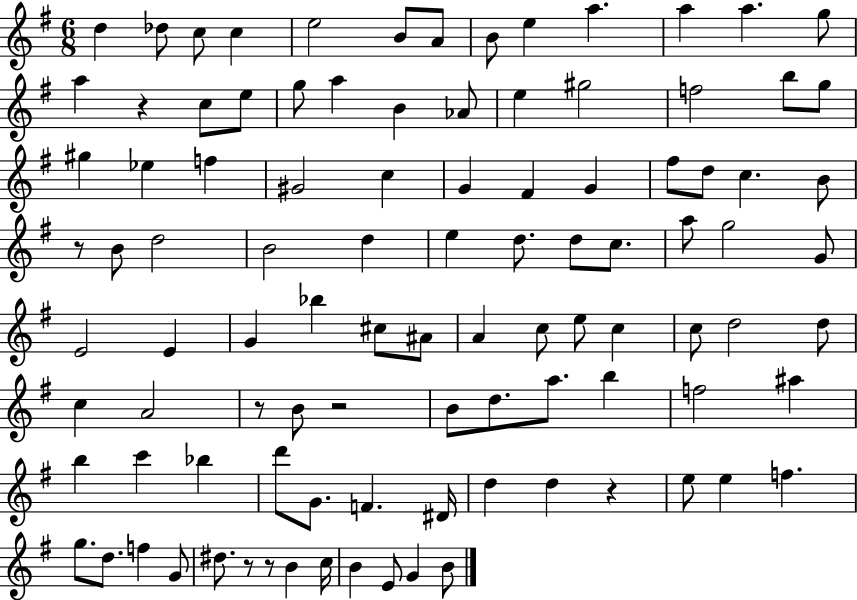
X:1
T:
M:6/8
L:1/8
K:G
d2 _d c c2 | e4 B A | B e2 a3 | a2 a3 g |
a2 z2 c e | g a2 B2 _A | e2 ^g4 | =f4 b g |
^g2 _e2 =f2 | ^G4 c2 | G2 F2 G2 | f d c3 B |
z B d4 | B4 d2 | e2 d3/2 d c3/2 | a g4 G |
E4 E2 | G2 _b2 ^c ^A | A2 c e c2 | c d4 d |
c2 A4 | z B z4 | B d3/2 a3/2 b2 | =f4 ^a2 |
b2 c'2 _b2 | d' G3/2 =F3 ^D/2 | d2 d2 z2 | e e2 =f3 |
g3/2 d3/2 =f2 G | ^d3/2 z z B2 c/2 | B2 E G2 B |]